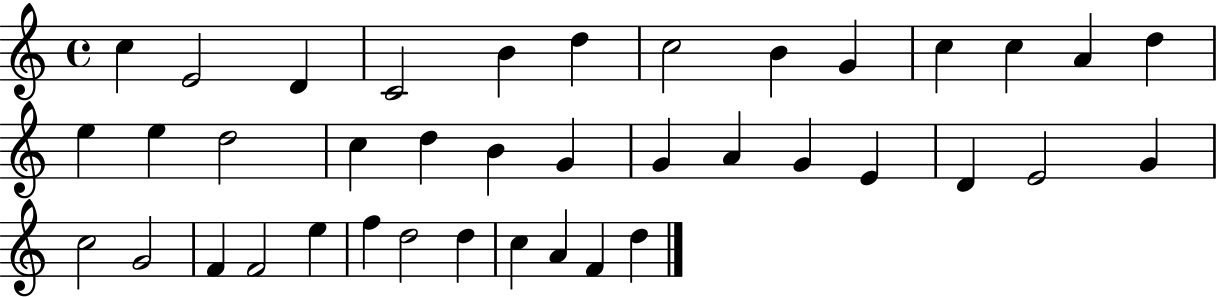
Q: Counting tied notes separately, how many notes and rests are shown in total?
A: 39